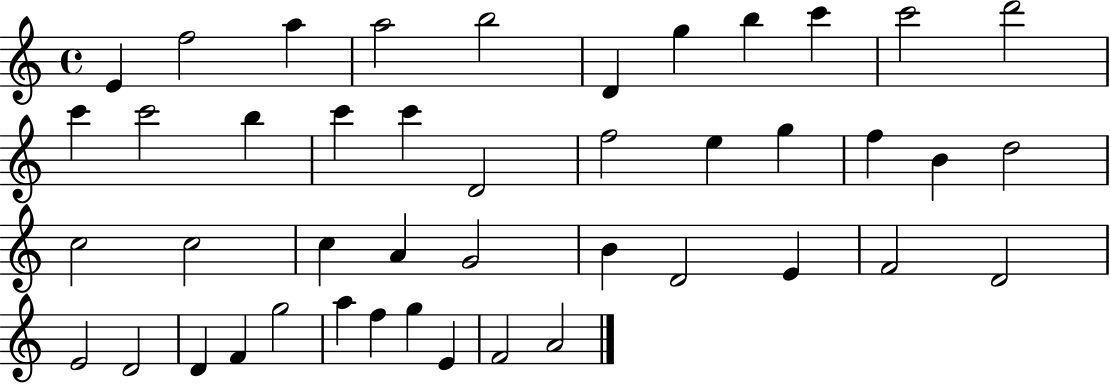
X:1
T:
M:C
L:1/8
K:C
E2 f4 a2 | a4 b4 | D2 g2 b2 c'2 | c'4 d'4 |
c'2 c'4 b2 | c'2 c'2 D4 | f4 e2 g2 | f2 B2 d4 |
c4 c4 | c2 A2 G4 | B2 D4 E2 | F4 D4 |
E4 D4 | D2 F2 g4 | a2 f2 g2 E2 | F4 A4 |]